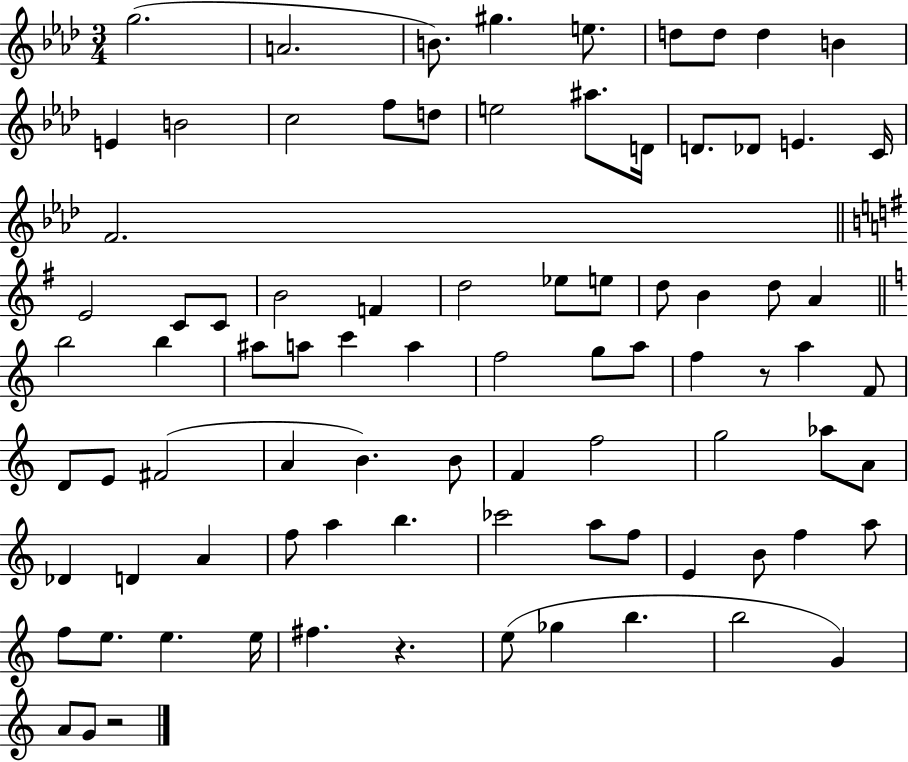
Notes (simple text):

G5/h. A4/h. B4/e. G#5/q. E5/e. D5/e D5/e D5/q B4/q E4/q B4/h C5/h F5/e D5/e E5/h A#5/e. D4/s D4/e. Db4/e E4/q. C4/s F4/h. E4/h C4/e C4/e B4/h F4/q D5/h Eb5/e E5/e D5/e B4/q D5/e A4/q B5/h B5/q A#5/e A5/e C6/q A5/q F5/h G5/e A5/e F5/q R/e A5/q F4/e D4/e E4/e F#4/h A4/q B4/q. B4/e F4/q F5/h G5/h Ab5/e A4/e Db4/q D4/q A4/q F5/e A5/q B5/q. Cb6/h A5/e F5/e E4/q B4/e F5/q A5/e F5/e E5/e. E5/q. E5/s F#5/q. R/q. E5/e Gb5/q B5/q. B5/h G4/q A4/e G4/e R/h